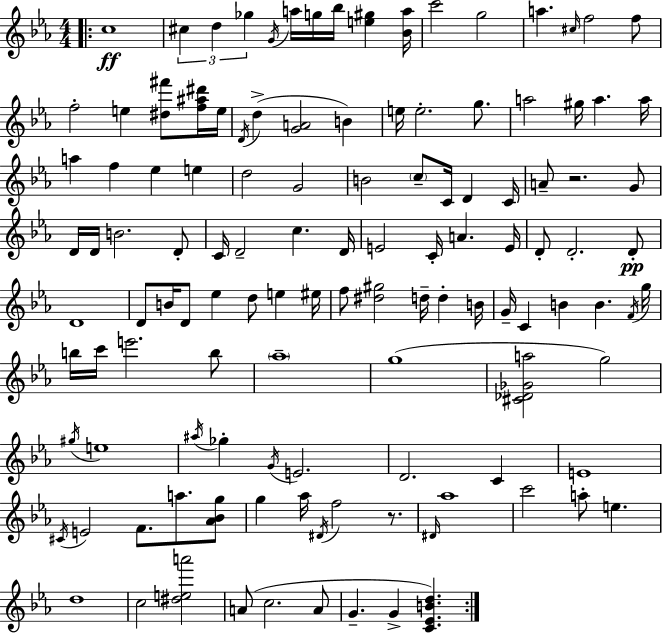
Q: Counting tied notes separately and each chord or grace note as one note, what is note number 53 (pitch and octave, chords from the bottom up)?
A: D4